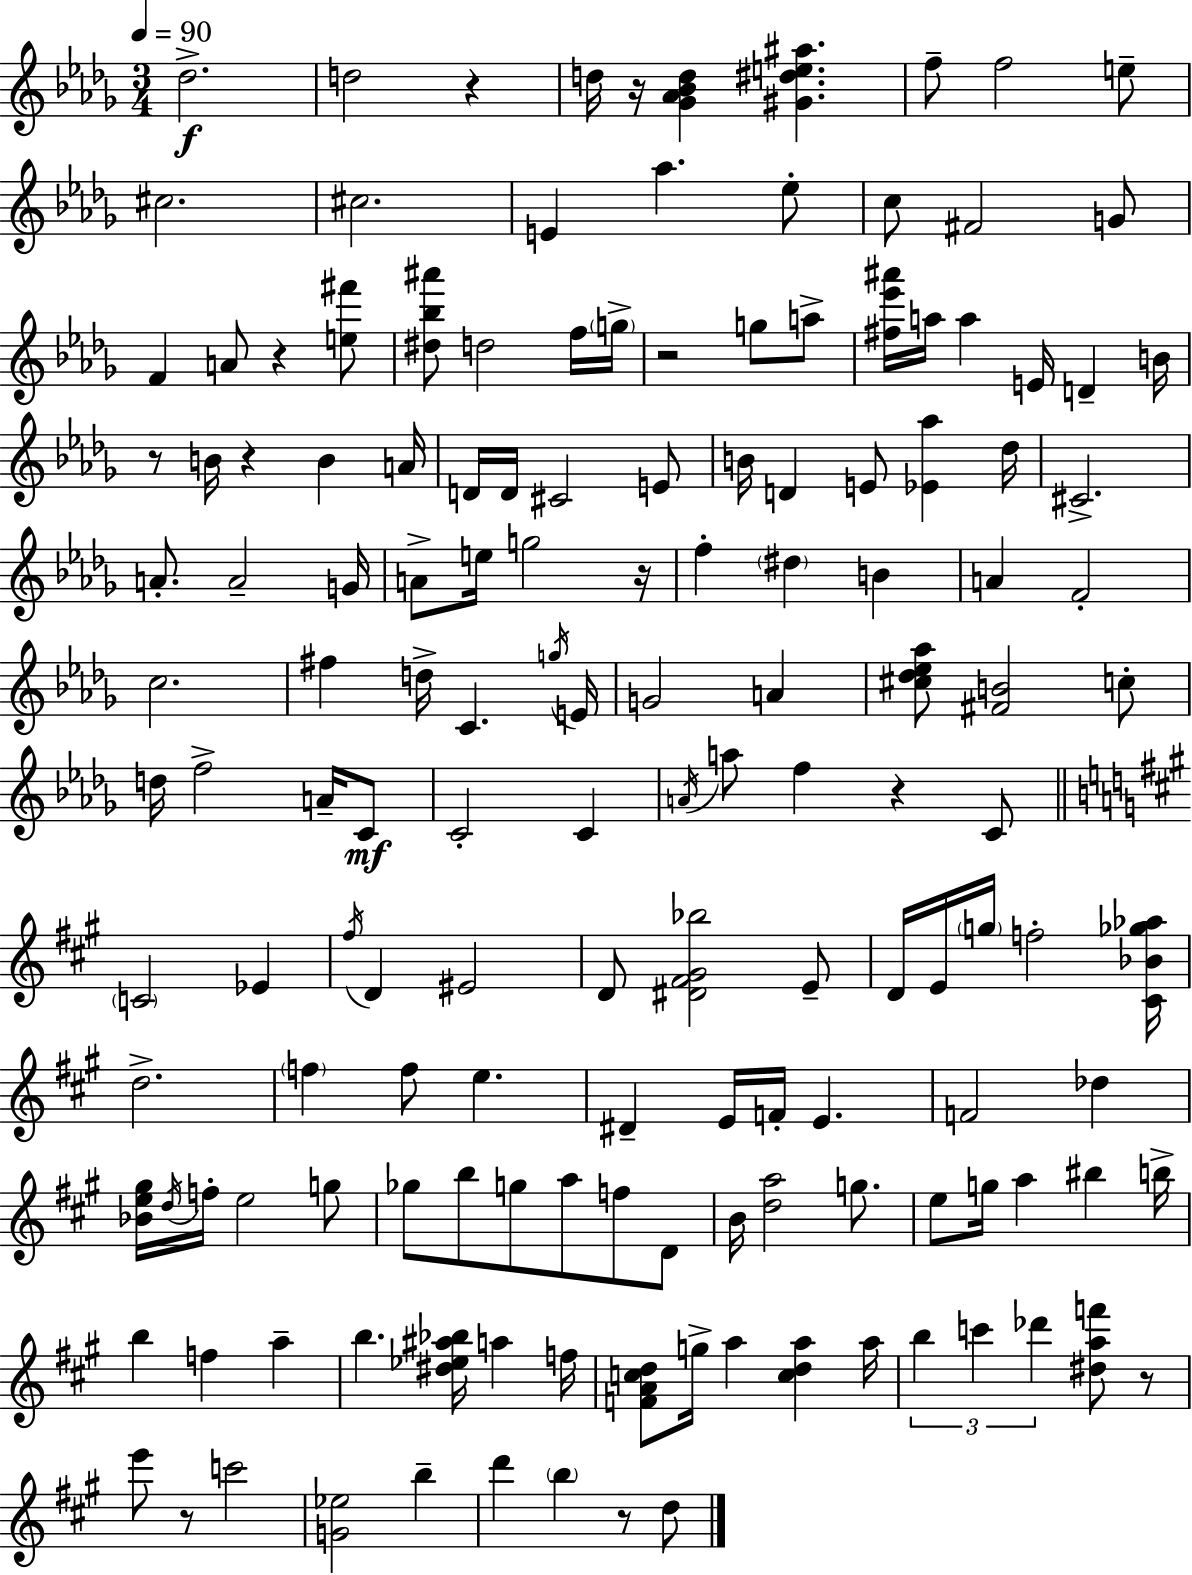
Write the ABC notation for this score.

X:1
T:
M:3/4
L:1/8
Q:1/4=90
K:Bbm
!f!!accent!d6 | =d4 z2 | =d/2 z/2 [GAB=d]2 [^G^d=e^a]3 | !tenuto!f f4 !tenuto!=e |
^c6 | ^c6 | =E2 a3 ._e | c ^F4 =G |
F2 =A z2 [=e^f'] | [^db^a'] =d4 f/2 !accent!=g/2 | z4 =g !accent!=a | [^fe'^a']/2 =a/2 =a2 =E/2 !tenuto!=D2 =B/2 |
z =B/2 z2 =B2 =A/2 | =D/2 =D/2 ^C4 =E | =B/2 =D2 =E [_Ea]2 _d/2 | !accent!^C6 |
.=A3/2 !tenuto!=A4 =G/2 | !accent!=A =e/2 =g4 z/2 | .f2 ^d2 =B2 | =A2 .F4 |
c6 | ^f2 !accent!=d/2 C3 {/=g/2} =E/2 | =G4 =A2 | [^cdea] [^F=B]4 .=c |
=d/2 !accent!f4 !tenuto!=A/2 !mf!C | .C4 C2 | {/=A/2} =a f2 z2 C ||
K:A
=C4 _E2 | {/f/2} D2 ^E4 | D [^DFG_b]4 !tenuto!E | D/2 E/2 =g/2 .=f4 [C_B_g_a]/2 |
!accent!d6 | =f2 =f e3 | !tenuto!^D2 E/2 .=F/2 E3 | =F4 _d2 |
[_Beg]/2 {/d/2} .=f/2 e4 =g | _g b =g a =f D | B/2 [da]4 =g3/2 | e =g/2 a2 ^b2 !accent!=b/2 |
b2 =f2 !tenuto!a2 | b3 [^d_e^a_b]/2 =a2 =f/2 | [=FA=cd] !accent!=g/2 a2 [=cda]2 a/2 | (3b2 =c'2 _d'2 [^da=f'] z |
e' z =c'4 | [=G_e]4 !tenuto!b2 | d'2 b2 z d |]